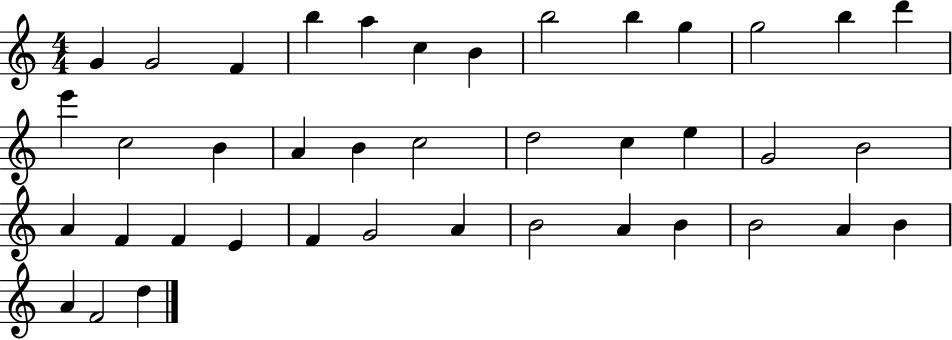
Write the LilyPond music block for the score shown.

{
  \clef treble
  \numericTimeSignature
  \time 4/4
  \key c \major
  g'4 g'2 f'4 | b''4 a''4 c''4 b'4 | b''2 b''4 g''4 | g''2 b''4 d'''4 | \break e'''4 c''2 b'4 | a'4 b'4 c''2 | d''2 c''4 e''4 | g'2 b'2 | \break a'4 f'4 f'4 e'4 | f'4 g'2 a'4 | b'2 a'4 b'4 | b'2 a'4 b'4 | \break a'4 f'2 d''4 | \bar "|."
}